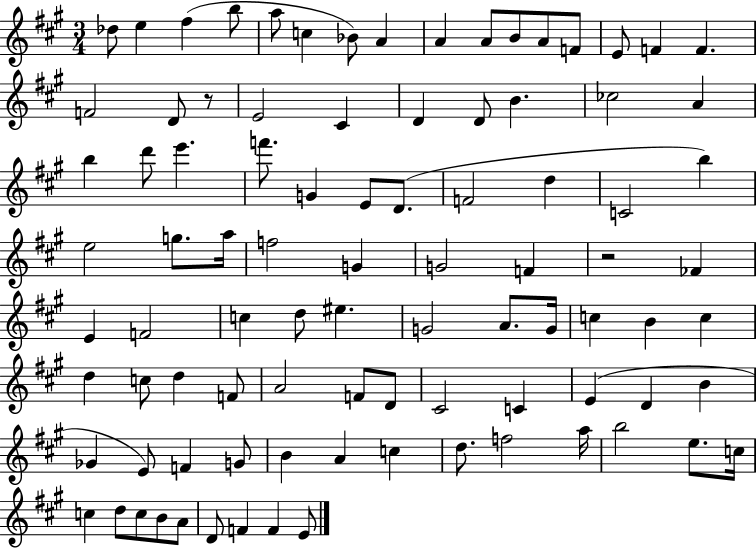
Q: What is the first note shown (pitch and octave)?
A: Db5